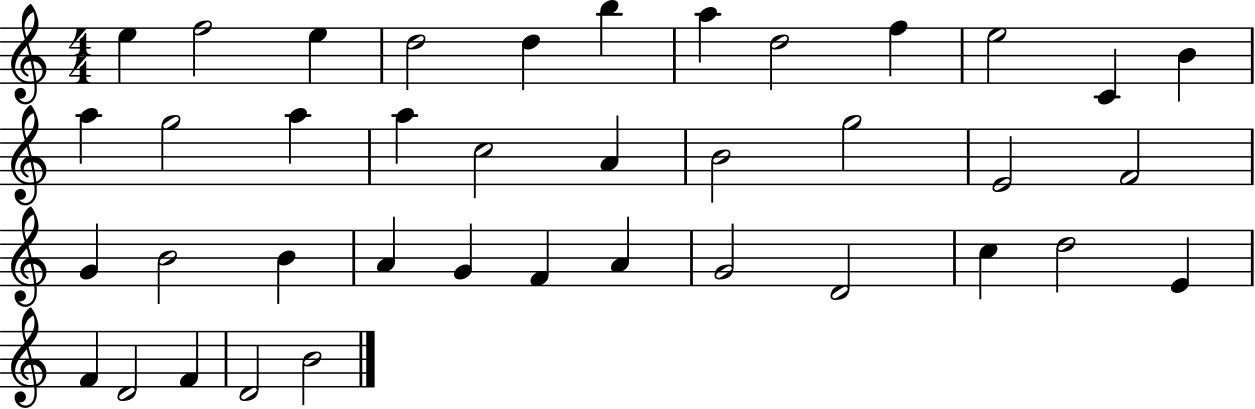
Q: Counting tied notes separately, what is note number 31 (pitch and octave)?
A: D4